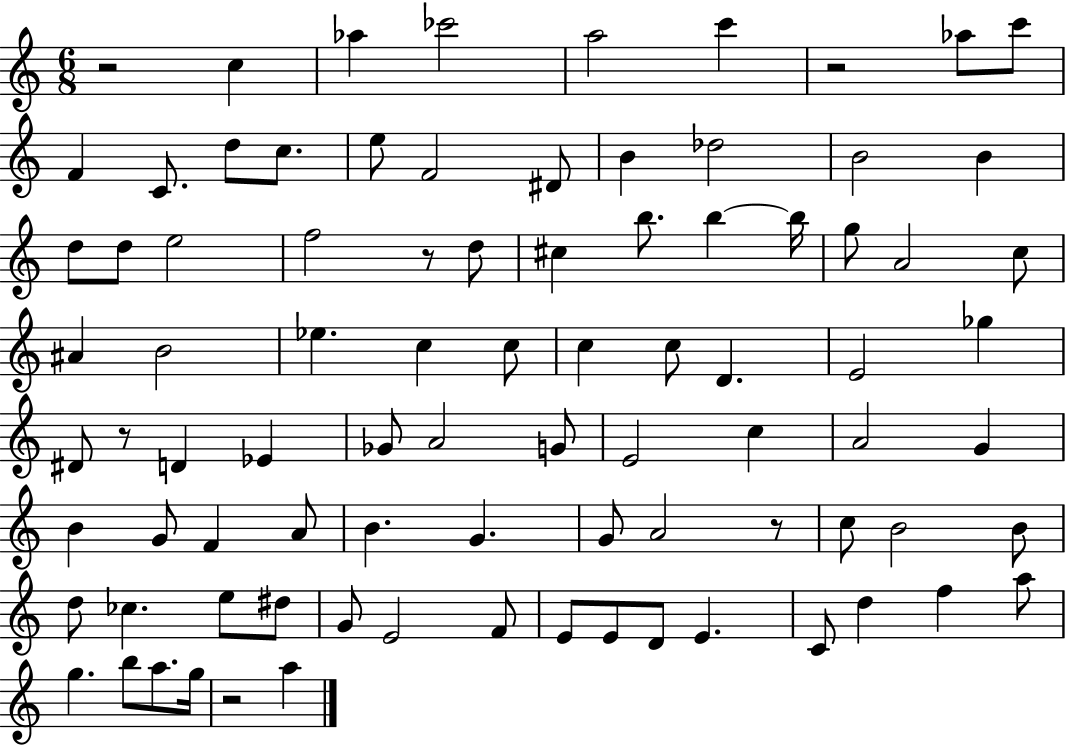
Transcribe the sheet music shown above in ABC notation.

X:1
T:
M:6/8
L:1/8
K:C
z4 c2 | _a2 _c'4 | a4 c'2 | z4 _a c' |
F2 C3/2 d c3/2 | e F4 ^D | B2 _d4 | B4 B2 |
d d e4 | f4 z d | ^c2 b3/2 b2- b/2 | g A4 c |
^A2 B4 | _e3 c2 c | c2 c D3 | E4 _g2 |
^D z =D2 _E2 | _G A4 =G | E4 c2 | A4 G2 |
B2 G F2 A | B3 G3 | G A4 z | c B4 B |
d _c3 e ^d | G E4 F | E E D E3 | C d2 f2 a |
g3 b a3/2 g/2 | z4 a2 |]